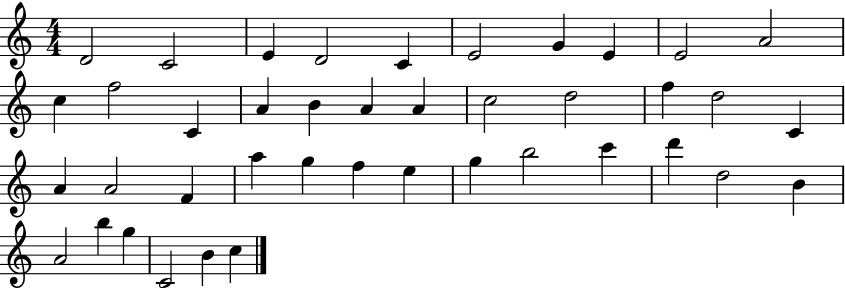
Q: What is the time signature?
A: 4/4